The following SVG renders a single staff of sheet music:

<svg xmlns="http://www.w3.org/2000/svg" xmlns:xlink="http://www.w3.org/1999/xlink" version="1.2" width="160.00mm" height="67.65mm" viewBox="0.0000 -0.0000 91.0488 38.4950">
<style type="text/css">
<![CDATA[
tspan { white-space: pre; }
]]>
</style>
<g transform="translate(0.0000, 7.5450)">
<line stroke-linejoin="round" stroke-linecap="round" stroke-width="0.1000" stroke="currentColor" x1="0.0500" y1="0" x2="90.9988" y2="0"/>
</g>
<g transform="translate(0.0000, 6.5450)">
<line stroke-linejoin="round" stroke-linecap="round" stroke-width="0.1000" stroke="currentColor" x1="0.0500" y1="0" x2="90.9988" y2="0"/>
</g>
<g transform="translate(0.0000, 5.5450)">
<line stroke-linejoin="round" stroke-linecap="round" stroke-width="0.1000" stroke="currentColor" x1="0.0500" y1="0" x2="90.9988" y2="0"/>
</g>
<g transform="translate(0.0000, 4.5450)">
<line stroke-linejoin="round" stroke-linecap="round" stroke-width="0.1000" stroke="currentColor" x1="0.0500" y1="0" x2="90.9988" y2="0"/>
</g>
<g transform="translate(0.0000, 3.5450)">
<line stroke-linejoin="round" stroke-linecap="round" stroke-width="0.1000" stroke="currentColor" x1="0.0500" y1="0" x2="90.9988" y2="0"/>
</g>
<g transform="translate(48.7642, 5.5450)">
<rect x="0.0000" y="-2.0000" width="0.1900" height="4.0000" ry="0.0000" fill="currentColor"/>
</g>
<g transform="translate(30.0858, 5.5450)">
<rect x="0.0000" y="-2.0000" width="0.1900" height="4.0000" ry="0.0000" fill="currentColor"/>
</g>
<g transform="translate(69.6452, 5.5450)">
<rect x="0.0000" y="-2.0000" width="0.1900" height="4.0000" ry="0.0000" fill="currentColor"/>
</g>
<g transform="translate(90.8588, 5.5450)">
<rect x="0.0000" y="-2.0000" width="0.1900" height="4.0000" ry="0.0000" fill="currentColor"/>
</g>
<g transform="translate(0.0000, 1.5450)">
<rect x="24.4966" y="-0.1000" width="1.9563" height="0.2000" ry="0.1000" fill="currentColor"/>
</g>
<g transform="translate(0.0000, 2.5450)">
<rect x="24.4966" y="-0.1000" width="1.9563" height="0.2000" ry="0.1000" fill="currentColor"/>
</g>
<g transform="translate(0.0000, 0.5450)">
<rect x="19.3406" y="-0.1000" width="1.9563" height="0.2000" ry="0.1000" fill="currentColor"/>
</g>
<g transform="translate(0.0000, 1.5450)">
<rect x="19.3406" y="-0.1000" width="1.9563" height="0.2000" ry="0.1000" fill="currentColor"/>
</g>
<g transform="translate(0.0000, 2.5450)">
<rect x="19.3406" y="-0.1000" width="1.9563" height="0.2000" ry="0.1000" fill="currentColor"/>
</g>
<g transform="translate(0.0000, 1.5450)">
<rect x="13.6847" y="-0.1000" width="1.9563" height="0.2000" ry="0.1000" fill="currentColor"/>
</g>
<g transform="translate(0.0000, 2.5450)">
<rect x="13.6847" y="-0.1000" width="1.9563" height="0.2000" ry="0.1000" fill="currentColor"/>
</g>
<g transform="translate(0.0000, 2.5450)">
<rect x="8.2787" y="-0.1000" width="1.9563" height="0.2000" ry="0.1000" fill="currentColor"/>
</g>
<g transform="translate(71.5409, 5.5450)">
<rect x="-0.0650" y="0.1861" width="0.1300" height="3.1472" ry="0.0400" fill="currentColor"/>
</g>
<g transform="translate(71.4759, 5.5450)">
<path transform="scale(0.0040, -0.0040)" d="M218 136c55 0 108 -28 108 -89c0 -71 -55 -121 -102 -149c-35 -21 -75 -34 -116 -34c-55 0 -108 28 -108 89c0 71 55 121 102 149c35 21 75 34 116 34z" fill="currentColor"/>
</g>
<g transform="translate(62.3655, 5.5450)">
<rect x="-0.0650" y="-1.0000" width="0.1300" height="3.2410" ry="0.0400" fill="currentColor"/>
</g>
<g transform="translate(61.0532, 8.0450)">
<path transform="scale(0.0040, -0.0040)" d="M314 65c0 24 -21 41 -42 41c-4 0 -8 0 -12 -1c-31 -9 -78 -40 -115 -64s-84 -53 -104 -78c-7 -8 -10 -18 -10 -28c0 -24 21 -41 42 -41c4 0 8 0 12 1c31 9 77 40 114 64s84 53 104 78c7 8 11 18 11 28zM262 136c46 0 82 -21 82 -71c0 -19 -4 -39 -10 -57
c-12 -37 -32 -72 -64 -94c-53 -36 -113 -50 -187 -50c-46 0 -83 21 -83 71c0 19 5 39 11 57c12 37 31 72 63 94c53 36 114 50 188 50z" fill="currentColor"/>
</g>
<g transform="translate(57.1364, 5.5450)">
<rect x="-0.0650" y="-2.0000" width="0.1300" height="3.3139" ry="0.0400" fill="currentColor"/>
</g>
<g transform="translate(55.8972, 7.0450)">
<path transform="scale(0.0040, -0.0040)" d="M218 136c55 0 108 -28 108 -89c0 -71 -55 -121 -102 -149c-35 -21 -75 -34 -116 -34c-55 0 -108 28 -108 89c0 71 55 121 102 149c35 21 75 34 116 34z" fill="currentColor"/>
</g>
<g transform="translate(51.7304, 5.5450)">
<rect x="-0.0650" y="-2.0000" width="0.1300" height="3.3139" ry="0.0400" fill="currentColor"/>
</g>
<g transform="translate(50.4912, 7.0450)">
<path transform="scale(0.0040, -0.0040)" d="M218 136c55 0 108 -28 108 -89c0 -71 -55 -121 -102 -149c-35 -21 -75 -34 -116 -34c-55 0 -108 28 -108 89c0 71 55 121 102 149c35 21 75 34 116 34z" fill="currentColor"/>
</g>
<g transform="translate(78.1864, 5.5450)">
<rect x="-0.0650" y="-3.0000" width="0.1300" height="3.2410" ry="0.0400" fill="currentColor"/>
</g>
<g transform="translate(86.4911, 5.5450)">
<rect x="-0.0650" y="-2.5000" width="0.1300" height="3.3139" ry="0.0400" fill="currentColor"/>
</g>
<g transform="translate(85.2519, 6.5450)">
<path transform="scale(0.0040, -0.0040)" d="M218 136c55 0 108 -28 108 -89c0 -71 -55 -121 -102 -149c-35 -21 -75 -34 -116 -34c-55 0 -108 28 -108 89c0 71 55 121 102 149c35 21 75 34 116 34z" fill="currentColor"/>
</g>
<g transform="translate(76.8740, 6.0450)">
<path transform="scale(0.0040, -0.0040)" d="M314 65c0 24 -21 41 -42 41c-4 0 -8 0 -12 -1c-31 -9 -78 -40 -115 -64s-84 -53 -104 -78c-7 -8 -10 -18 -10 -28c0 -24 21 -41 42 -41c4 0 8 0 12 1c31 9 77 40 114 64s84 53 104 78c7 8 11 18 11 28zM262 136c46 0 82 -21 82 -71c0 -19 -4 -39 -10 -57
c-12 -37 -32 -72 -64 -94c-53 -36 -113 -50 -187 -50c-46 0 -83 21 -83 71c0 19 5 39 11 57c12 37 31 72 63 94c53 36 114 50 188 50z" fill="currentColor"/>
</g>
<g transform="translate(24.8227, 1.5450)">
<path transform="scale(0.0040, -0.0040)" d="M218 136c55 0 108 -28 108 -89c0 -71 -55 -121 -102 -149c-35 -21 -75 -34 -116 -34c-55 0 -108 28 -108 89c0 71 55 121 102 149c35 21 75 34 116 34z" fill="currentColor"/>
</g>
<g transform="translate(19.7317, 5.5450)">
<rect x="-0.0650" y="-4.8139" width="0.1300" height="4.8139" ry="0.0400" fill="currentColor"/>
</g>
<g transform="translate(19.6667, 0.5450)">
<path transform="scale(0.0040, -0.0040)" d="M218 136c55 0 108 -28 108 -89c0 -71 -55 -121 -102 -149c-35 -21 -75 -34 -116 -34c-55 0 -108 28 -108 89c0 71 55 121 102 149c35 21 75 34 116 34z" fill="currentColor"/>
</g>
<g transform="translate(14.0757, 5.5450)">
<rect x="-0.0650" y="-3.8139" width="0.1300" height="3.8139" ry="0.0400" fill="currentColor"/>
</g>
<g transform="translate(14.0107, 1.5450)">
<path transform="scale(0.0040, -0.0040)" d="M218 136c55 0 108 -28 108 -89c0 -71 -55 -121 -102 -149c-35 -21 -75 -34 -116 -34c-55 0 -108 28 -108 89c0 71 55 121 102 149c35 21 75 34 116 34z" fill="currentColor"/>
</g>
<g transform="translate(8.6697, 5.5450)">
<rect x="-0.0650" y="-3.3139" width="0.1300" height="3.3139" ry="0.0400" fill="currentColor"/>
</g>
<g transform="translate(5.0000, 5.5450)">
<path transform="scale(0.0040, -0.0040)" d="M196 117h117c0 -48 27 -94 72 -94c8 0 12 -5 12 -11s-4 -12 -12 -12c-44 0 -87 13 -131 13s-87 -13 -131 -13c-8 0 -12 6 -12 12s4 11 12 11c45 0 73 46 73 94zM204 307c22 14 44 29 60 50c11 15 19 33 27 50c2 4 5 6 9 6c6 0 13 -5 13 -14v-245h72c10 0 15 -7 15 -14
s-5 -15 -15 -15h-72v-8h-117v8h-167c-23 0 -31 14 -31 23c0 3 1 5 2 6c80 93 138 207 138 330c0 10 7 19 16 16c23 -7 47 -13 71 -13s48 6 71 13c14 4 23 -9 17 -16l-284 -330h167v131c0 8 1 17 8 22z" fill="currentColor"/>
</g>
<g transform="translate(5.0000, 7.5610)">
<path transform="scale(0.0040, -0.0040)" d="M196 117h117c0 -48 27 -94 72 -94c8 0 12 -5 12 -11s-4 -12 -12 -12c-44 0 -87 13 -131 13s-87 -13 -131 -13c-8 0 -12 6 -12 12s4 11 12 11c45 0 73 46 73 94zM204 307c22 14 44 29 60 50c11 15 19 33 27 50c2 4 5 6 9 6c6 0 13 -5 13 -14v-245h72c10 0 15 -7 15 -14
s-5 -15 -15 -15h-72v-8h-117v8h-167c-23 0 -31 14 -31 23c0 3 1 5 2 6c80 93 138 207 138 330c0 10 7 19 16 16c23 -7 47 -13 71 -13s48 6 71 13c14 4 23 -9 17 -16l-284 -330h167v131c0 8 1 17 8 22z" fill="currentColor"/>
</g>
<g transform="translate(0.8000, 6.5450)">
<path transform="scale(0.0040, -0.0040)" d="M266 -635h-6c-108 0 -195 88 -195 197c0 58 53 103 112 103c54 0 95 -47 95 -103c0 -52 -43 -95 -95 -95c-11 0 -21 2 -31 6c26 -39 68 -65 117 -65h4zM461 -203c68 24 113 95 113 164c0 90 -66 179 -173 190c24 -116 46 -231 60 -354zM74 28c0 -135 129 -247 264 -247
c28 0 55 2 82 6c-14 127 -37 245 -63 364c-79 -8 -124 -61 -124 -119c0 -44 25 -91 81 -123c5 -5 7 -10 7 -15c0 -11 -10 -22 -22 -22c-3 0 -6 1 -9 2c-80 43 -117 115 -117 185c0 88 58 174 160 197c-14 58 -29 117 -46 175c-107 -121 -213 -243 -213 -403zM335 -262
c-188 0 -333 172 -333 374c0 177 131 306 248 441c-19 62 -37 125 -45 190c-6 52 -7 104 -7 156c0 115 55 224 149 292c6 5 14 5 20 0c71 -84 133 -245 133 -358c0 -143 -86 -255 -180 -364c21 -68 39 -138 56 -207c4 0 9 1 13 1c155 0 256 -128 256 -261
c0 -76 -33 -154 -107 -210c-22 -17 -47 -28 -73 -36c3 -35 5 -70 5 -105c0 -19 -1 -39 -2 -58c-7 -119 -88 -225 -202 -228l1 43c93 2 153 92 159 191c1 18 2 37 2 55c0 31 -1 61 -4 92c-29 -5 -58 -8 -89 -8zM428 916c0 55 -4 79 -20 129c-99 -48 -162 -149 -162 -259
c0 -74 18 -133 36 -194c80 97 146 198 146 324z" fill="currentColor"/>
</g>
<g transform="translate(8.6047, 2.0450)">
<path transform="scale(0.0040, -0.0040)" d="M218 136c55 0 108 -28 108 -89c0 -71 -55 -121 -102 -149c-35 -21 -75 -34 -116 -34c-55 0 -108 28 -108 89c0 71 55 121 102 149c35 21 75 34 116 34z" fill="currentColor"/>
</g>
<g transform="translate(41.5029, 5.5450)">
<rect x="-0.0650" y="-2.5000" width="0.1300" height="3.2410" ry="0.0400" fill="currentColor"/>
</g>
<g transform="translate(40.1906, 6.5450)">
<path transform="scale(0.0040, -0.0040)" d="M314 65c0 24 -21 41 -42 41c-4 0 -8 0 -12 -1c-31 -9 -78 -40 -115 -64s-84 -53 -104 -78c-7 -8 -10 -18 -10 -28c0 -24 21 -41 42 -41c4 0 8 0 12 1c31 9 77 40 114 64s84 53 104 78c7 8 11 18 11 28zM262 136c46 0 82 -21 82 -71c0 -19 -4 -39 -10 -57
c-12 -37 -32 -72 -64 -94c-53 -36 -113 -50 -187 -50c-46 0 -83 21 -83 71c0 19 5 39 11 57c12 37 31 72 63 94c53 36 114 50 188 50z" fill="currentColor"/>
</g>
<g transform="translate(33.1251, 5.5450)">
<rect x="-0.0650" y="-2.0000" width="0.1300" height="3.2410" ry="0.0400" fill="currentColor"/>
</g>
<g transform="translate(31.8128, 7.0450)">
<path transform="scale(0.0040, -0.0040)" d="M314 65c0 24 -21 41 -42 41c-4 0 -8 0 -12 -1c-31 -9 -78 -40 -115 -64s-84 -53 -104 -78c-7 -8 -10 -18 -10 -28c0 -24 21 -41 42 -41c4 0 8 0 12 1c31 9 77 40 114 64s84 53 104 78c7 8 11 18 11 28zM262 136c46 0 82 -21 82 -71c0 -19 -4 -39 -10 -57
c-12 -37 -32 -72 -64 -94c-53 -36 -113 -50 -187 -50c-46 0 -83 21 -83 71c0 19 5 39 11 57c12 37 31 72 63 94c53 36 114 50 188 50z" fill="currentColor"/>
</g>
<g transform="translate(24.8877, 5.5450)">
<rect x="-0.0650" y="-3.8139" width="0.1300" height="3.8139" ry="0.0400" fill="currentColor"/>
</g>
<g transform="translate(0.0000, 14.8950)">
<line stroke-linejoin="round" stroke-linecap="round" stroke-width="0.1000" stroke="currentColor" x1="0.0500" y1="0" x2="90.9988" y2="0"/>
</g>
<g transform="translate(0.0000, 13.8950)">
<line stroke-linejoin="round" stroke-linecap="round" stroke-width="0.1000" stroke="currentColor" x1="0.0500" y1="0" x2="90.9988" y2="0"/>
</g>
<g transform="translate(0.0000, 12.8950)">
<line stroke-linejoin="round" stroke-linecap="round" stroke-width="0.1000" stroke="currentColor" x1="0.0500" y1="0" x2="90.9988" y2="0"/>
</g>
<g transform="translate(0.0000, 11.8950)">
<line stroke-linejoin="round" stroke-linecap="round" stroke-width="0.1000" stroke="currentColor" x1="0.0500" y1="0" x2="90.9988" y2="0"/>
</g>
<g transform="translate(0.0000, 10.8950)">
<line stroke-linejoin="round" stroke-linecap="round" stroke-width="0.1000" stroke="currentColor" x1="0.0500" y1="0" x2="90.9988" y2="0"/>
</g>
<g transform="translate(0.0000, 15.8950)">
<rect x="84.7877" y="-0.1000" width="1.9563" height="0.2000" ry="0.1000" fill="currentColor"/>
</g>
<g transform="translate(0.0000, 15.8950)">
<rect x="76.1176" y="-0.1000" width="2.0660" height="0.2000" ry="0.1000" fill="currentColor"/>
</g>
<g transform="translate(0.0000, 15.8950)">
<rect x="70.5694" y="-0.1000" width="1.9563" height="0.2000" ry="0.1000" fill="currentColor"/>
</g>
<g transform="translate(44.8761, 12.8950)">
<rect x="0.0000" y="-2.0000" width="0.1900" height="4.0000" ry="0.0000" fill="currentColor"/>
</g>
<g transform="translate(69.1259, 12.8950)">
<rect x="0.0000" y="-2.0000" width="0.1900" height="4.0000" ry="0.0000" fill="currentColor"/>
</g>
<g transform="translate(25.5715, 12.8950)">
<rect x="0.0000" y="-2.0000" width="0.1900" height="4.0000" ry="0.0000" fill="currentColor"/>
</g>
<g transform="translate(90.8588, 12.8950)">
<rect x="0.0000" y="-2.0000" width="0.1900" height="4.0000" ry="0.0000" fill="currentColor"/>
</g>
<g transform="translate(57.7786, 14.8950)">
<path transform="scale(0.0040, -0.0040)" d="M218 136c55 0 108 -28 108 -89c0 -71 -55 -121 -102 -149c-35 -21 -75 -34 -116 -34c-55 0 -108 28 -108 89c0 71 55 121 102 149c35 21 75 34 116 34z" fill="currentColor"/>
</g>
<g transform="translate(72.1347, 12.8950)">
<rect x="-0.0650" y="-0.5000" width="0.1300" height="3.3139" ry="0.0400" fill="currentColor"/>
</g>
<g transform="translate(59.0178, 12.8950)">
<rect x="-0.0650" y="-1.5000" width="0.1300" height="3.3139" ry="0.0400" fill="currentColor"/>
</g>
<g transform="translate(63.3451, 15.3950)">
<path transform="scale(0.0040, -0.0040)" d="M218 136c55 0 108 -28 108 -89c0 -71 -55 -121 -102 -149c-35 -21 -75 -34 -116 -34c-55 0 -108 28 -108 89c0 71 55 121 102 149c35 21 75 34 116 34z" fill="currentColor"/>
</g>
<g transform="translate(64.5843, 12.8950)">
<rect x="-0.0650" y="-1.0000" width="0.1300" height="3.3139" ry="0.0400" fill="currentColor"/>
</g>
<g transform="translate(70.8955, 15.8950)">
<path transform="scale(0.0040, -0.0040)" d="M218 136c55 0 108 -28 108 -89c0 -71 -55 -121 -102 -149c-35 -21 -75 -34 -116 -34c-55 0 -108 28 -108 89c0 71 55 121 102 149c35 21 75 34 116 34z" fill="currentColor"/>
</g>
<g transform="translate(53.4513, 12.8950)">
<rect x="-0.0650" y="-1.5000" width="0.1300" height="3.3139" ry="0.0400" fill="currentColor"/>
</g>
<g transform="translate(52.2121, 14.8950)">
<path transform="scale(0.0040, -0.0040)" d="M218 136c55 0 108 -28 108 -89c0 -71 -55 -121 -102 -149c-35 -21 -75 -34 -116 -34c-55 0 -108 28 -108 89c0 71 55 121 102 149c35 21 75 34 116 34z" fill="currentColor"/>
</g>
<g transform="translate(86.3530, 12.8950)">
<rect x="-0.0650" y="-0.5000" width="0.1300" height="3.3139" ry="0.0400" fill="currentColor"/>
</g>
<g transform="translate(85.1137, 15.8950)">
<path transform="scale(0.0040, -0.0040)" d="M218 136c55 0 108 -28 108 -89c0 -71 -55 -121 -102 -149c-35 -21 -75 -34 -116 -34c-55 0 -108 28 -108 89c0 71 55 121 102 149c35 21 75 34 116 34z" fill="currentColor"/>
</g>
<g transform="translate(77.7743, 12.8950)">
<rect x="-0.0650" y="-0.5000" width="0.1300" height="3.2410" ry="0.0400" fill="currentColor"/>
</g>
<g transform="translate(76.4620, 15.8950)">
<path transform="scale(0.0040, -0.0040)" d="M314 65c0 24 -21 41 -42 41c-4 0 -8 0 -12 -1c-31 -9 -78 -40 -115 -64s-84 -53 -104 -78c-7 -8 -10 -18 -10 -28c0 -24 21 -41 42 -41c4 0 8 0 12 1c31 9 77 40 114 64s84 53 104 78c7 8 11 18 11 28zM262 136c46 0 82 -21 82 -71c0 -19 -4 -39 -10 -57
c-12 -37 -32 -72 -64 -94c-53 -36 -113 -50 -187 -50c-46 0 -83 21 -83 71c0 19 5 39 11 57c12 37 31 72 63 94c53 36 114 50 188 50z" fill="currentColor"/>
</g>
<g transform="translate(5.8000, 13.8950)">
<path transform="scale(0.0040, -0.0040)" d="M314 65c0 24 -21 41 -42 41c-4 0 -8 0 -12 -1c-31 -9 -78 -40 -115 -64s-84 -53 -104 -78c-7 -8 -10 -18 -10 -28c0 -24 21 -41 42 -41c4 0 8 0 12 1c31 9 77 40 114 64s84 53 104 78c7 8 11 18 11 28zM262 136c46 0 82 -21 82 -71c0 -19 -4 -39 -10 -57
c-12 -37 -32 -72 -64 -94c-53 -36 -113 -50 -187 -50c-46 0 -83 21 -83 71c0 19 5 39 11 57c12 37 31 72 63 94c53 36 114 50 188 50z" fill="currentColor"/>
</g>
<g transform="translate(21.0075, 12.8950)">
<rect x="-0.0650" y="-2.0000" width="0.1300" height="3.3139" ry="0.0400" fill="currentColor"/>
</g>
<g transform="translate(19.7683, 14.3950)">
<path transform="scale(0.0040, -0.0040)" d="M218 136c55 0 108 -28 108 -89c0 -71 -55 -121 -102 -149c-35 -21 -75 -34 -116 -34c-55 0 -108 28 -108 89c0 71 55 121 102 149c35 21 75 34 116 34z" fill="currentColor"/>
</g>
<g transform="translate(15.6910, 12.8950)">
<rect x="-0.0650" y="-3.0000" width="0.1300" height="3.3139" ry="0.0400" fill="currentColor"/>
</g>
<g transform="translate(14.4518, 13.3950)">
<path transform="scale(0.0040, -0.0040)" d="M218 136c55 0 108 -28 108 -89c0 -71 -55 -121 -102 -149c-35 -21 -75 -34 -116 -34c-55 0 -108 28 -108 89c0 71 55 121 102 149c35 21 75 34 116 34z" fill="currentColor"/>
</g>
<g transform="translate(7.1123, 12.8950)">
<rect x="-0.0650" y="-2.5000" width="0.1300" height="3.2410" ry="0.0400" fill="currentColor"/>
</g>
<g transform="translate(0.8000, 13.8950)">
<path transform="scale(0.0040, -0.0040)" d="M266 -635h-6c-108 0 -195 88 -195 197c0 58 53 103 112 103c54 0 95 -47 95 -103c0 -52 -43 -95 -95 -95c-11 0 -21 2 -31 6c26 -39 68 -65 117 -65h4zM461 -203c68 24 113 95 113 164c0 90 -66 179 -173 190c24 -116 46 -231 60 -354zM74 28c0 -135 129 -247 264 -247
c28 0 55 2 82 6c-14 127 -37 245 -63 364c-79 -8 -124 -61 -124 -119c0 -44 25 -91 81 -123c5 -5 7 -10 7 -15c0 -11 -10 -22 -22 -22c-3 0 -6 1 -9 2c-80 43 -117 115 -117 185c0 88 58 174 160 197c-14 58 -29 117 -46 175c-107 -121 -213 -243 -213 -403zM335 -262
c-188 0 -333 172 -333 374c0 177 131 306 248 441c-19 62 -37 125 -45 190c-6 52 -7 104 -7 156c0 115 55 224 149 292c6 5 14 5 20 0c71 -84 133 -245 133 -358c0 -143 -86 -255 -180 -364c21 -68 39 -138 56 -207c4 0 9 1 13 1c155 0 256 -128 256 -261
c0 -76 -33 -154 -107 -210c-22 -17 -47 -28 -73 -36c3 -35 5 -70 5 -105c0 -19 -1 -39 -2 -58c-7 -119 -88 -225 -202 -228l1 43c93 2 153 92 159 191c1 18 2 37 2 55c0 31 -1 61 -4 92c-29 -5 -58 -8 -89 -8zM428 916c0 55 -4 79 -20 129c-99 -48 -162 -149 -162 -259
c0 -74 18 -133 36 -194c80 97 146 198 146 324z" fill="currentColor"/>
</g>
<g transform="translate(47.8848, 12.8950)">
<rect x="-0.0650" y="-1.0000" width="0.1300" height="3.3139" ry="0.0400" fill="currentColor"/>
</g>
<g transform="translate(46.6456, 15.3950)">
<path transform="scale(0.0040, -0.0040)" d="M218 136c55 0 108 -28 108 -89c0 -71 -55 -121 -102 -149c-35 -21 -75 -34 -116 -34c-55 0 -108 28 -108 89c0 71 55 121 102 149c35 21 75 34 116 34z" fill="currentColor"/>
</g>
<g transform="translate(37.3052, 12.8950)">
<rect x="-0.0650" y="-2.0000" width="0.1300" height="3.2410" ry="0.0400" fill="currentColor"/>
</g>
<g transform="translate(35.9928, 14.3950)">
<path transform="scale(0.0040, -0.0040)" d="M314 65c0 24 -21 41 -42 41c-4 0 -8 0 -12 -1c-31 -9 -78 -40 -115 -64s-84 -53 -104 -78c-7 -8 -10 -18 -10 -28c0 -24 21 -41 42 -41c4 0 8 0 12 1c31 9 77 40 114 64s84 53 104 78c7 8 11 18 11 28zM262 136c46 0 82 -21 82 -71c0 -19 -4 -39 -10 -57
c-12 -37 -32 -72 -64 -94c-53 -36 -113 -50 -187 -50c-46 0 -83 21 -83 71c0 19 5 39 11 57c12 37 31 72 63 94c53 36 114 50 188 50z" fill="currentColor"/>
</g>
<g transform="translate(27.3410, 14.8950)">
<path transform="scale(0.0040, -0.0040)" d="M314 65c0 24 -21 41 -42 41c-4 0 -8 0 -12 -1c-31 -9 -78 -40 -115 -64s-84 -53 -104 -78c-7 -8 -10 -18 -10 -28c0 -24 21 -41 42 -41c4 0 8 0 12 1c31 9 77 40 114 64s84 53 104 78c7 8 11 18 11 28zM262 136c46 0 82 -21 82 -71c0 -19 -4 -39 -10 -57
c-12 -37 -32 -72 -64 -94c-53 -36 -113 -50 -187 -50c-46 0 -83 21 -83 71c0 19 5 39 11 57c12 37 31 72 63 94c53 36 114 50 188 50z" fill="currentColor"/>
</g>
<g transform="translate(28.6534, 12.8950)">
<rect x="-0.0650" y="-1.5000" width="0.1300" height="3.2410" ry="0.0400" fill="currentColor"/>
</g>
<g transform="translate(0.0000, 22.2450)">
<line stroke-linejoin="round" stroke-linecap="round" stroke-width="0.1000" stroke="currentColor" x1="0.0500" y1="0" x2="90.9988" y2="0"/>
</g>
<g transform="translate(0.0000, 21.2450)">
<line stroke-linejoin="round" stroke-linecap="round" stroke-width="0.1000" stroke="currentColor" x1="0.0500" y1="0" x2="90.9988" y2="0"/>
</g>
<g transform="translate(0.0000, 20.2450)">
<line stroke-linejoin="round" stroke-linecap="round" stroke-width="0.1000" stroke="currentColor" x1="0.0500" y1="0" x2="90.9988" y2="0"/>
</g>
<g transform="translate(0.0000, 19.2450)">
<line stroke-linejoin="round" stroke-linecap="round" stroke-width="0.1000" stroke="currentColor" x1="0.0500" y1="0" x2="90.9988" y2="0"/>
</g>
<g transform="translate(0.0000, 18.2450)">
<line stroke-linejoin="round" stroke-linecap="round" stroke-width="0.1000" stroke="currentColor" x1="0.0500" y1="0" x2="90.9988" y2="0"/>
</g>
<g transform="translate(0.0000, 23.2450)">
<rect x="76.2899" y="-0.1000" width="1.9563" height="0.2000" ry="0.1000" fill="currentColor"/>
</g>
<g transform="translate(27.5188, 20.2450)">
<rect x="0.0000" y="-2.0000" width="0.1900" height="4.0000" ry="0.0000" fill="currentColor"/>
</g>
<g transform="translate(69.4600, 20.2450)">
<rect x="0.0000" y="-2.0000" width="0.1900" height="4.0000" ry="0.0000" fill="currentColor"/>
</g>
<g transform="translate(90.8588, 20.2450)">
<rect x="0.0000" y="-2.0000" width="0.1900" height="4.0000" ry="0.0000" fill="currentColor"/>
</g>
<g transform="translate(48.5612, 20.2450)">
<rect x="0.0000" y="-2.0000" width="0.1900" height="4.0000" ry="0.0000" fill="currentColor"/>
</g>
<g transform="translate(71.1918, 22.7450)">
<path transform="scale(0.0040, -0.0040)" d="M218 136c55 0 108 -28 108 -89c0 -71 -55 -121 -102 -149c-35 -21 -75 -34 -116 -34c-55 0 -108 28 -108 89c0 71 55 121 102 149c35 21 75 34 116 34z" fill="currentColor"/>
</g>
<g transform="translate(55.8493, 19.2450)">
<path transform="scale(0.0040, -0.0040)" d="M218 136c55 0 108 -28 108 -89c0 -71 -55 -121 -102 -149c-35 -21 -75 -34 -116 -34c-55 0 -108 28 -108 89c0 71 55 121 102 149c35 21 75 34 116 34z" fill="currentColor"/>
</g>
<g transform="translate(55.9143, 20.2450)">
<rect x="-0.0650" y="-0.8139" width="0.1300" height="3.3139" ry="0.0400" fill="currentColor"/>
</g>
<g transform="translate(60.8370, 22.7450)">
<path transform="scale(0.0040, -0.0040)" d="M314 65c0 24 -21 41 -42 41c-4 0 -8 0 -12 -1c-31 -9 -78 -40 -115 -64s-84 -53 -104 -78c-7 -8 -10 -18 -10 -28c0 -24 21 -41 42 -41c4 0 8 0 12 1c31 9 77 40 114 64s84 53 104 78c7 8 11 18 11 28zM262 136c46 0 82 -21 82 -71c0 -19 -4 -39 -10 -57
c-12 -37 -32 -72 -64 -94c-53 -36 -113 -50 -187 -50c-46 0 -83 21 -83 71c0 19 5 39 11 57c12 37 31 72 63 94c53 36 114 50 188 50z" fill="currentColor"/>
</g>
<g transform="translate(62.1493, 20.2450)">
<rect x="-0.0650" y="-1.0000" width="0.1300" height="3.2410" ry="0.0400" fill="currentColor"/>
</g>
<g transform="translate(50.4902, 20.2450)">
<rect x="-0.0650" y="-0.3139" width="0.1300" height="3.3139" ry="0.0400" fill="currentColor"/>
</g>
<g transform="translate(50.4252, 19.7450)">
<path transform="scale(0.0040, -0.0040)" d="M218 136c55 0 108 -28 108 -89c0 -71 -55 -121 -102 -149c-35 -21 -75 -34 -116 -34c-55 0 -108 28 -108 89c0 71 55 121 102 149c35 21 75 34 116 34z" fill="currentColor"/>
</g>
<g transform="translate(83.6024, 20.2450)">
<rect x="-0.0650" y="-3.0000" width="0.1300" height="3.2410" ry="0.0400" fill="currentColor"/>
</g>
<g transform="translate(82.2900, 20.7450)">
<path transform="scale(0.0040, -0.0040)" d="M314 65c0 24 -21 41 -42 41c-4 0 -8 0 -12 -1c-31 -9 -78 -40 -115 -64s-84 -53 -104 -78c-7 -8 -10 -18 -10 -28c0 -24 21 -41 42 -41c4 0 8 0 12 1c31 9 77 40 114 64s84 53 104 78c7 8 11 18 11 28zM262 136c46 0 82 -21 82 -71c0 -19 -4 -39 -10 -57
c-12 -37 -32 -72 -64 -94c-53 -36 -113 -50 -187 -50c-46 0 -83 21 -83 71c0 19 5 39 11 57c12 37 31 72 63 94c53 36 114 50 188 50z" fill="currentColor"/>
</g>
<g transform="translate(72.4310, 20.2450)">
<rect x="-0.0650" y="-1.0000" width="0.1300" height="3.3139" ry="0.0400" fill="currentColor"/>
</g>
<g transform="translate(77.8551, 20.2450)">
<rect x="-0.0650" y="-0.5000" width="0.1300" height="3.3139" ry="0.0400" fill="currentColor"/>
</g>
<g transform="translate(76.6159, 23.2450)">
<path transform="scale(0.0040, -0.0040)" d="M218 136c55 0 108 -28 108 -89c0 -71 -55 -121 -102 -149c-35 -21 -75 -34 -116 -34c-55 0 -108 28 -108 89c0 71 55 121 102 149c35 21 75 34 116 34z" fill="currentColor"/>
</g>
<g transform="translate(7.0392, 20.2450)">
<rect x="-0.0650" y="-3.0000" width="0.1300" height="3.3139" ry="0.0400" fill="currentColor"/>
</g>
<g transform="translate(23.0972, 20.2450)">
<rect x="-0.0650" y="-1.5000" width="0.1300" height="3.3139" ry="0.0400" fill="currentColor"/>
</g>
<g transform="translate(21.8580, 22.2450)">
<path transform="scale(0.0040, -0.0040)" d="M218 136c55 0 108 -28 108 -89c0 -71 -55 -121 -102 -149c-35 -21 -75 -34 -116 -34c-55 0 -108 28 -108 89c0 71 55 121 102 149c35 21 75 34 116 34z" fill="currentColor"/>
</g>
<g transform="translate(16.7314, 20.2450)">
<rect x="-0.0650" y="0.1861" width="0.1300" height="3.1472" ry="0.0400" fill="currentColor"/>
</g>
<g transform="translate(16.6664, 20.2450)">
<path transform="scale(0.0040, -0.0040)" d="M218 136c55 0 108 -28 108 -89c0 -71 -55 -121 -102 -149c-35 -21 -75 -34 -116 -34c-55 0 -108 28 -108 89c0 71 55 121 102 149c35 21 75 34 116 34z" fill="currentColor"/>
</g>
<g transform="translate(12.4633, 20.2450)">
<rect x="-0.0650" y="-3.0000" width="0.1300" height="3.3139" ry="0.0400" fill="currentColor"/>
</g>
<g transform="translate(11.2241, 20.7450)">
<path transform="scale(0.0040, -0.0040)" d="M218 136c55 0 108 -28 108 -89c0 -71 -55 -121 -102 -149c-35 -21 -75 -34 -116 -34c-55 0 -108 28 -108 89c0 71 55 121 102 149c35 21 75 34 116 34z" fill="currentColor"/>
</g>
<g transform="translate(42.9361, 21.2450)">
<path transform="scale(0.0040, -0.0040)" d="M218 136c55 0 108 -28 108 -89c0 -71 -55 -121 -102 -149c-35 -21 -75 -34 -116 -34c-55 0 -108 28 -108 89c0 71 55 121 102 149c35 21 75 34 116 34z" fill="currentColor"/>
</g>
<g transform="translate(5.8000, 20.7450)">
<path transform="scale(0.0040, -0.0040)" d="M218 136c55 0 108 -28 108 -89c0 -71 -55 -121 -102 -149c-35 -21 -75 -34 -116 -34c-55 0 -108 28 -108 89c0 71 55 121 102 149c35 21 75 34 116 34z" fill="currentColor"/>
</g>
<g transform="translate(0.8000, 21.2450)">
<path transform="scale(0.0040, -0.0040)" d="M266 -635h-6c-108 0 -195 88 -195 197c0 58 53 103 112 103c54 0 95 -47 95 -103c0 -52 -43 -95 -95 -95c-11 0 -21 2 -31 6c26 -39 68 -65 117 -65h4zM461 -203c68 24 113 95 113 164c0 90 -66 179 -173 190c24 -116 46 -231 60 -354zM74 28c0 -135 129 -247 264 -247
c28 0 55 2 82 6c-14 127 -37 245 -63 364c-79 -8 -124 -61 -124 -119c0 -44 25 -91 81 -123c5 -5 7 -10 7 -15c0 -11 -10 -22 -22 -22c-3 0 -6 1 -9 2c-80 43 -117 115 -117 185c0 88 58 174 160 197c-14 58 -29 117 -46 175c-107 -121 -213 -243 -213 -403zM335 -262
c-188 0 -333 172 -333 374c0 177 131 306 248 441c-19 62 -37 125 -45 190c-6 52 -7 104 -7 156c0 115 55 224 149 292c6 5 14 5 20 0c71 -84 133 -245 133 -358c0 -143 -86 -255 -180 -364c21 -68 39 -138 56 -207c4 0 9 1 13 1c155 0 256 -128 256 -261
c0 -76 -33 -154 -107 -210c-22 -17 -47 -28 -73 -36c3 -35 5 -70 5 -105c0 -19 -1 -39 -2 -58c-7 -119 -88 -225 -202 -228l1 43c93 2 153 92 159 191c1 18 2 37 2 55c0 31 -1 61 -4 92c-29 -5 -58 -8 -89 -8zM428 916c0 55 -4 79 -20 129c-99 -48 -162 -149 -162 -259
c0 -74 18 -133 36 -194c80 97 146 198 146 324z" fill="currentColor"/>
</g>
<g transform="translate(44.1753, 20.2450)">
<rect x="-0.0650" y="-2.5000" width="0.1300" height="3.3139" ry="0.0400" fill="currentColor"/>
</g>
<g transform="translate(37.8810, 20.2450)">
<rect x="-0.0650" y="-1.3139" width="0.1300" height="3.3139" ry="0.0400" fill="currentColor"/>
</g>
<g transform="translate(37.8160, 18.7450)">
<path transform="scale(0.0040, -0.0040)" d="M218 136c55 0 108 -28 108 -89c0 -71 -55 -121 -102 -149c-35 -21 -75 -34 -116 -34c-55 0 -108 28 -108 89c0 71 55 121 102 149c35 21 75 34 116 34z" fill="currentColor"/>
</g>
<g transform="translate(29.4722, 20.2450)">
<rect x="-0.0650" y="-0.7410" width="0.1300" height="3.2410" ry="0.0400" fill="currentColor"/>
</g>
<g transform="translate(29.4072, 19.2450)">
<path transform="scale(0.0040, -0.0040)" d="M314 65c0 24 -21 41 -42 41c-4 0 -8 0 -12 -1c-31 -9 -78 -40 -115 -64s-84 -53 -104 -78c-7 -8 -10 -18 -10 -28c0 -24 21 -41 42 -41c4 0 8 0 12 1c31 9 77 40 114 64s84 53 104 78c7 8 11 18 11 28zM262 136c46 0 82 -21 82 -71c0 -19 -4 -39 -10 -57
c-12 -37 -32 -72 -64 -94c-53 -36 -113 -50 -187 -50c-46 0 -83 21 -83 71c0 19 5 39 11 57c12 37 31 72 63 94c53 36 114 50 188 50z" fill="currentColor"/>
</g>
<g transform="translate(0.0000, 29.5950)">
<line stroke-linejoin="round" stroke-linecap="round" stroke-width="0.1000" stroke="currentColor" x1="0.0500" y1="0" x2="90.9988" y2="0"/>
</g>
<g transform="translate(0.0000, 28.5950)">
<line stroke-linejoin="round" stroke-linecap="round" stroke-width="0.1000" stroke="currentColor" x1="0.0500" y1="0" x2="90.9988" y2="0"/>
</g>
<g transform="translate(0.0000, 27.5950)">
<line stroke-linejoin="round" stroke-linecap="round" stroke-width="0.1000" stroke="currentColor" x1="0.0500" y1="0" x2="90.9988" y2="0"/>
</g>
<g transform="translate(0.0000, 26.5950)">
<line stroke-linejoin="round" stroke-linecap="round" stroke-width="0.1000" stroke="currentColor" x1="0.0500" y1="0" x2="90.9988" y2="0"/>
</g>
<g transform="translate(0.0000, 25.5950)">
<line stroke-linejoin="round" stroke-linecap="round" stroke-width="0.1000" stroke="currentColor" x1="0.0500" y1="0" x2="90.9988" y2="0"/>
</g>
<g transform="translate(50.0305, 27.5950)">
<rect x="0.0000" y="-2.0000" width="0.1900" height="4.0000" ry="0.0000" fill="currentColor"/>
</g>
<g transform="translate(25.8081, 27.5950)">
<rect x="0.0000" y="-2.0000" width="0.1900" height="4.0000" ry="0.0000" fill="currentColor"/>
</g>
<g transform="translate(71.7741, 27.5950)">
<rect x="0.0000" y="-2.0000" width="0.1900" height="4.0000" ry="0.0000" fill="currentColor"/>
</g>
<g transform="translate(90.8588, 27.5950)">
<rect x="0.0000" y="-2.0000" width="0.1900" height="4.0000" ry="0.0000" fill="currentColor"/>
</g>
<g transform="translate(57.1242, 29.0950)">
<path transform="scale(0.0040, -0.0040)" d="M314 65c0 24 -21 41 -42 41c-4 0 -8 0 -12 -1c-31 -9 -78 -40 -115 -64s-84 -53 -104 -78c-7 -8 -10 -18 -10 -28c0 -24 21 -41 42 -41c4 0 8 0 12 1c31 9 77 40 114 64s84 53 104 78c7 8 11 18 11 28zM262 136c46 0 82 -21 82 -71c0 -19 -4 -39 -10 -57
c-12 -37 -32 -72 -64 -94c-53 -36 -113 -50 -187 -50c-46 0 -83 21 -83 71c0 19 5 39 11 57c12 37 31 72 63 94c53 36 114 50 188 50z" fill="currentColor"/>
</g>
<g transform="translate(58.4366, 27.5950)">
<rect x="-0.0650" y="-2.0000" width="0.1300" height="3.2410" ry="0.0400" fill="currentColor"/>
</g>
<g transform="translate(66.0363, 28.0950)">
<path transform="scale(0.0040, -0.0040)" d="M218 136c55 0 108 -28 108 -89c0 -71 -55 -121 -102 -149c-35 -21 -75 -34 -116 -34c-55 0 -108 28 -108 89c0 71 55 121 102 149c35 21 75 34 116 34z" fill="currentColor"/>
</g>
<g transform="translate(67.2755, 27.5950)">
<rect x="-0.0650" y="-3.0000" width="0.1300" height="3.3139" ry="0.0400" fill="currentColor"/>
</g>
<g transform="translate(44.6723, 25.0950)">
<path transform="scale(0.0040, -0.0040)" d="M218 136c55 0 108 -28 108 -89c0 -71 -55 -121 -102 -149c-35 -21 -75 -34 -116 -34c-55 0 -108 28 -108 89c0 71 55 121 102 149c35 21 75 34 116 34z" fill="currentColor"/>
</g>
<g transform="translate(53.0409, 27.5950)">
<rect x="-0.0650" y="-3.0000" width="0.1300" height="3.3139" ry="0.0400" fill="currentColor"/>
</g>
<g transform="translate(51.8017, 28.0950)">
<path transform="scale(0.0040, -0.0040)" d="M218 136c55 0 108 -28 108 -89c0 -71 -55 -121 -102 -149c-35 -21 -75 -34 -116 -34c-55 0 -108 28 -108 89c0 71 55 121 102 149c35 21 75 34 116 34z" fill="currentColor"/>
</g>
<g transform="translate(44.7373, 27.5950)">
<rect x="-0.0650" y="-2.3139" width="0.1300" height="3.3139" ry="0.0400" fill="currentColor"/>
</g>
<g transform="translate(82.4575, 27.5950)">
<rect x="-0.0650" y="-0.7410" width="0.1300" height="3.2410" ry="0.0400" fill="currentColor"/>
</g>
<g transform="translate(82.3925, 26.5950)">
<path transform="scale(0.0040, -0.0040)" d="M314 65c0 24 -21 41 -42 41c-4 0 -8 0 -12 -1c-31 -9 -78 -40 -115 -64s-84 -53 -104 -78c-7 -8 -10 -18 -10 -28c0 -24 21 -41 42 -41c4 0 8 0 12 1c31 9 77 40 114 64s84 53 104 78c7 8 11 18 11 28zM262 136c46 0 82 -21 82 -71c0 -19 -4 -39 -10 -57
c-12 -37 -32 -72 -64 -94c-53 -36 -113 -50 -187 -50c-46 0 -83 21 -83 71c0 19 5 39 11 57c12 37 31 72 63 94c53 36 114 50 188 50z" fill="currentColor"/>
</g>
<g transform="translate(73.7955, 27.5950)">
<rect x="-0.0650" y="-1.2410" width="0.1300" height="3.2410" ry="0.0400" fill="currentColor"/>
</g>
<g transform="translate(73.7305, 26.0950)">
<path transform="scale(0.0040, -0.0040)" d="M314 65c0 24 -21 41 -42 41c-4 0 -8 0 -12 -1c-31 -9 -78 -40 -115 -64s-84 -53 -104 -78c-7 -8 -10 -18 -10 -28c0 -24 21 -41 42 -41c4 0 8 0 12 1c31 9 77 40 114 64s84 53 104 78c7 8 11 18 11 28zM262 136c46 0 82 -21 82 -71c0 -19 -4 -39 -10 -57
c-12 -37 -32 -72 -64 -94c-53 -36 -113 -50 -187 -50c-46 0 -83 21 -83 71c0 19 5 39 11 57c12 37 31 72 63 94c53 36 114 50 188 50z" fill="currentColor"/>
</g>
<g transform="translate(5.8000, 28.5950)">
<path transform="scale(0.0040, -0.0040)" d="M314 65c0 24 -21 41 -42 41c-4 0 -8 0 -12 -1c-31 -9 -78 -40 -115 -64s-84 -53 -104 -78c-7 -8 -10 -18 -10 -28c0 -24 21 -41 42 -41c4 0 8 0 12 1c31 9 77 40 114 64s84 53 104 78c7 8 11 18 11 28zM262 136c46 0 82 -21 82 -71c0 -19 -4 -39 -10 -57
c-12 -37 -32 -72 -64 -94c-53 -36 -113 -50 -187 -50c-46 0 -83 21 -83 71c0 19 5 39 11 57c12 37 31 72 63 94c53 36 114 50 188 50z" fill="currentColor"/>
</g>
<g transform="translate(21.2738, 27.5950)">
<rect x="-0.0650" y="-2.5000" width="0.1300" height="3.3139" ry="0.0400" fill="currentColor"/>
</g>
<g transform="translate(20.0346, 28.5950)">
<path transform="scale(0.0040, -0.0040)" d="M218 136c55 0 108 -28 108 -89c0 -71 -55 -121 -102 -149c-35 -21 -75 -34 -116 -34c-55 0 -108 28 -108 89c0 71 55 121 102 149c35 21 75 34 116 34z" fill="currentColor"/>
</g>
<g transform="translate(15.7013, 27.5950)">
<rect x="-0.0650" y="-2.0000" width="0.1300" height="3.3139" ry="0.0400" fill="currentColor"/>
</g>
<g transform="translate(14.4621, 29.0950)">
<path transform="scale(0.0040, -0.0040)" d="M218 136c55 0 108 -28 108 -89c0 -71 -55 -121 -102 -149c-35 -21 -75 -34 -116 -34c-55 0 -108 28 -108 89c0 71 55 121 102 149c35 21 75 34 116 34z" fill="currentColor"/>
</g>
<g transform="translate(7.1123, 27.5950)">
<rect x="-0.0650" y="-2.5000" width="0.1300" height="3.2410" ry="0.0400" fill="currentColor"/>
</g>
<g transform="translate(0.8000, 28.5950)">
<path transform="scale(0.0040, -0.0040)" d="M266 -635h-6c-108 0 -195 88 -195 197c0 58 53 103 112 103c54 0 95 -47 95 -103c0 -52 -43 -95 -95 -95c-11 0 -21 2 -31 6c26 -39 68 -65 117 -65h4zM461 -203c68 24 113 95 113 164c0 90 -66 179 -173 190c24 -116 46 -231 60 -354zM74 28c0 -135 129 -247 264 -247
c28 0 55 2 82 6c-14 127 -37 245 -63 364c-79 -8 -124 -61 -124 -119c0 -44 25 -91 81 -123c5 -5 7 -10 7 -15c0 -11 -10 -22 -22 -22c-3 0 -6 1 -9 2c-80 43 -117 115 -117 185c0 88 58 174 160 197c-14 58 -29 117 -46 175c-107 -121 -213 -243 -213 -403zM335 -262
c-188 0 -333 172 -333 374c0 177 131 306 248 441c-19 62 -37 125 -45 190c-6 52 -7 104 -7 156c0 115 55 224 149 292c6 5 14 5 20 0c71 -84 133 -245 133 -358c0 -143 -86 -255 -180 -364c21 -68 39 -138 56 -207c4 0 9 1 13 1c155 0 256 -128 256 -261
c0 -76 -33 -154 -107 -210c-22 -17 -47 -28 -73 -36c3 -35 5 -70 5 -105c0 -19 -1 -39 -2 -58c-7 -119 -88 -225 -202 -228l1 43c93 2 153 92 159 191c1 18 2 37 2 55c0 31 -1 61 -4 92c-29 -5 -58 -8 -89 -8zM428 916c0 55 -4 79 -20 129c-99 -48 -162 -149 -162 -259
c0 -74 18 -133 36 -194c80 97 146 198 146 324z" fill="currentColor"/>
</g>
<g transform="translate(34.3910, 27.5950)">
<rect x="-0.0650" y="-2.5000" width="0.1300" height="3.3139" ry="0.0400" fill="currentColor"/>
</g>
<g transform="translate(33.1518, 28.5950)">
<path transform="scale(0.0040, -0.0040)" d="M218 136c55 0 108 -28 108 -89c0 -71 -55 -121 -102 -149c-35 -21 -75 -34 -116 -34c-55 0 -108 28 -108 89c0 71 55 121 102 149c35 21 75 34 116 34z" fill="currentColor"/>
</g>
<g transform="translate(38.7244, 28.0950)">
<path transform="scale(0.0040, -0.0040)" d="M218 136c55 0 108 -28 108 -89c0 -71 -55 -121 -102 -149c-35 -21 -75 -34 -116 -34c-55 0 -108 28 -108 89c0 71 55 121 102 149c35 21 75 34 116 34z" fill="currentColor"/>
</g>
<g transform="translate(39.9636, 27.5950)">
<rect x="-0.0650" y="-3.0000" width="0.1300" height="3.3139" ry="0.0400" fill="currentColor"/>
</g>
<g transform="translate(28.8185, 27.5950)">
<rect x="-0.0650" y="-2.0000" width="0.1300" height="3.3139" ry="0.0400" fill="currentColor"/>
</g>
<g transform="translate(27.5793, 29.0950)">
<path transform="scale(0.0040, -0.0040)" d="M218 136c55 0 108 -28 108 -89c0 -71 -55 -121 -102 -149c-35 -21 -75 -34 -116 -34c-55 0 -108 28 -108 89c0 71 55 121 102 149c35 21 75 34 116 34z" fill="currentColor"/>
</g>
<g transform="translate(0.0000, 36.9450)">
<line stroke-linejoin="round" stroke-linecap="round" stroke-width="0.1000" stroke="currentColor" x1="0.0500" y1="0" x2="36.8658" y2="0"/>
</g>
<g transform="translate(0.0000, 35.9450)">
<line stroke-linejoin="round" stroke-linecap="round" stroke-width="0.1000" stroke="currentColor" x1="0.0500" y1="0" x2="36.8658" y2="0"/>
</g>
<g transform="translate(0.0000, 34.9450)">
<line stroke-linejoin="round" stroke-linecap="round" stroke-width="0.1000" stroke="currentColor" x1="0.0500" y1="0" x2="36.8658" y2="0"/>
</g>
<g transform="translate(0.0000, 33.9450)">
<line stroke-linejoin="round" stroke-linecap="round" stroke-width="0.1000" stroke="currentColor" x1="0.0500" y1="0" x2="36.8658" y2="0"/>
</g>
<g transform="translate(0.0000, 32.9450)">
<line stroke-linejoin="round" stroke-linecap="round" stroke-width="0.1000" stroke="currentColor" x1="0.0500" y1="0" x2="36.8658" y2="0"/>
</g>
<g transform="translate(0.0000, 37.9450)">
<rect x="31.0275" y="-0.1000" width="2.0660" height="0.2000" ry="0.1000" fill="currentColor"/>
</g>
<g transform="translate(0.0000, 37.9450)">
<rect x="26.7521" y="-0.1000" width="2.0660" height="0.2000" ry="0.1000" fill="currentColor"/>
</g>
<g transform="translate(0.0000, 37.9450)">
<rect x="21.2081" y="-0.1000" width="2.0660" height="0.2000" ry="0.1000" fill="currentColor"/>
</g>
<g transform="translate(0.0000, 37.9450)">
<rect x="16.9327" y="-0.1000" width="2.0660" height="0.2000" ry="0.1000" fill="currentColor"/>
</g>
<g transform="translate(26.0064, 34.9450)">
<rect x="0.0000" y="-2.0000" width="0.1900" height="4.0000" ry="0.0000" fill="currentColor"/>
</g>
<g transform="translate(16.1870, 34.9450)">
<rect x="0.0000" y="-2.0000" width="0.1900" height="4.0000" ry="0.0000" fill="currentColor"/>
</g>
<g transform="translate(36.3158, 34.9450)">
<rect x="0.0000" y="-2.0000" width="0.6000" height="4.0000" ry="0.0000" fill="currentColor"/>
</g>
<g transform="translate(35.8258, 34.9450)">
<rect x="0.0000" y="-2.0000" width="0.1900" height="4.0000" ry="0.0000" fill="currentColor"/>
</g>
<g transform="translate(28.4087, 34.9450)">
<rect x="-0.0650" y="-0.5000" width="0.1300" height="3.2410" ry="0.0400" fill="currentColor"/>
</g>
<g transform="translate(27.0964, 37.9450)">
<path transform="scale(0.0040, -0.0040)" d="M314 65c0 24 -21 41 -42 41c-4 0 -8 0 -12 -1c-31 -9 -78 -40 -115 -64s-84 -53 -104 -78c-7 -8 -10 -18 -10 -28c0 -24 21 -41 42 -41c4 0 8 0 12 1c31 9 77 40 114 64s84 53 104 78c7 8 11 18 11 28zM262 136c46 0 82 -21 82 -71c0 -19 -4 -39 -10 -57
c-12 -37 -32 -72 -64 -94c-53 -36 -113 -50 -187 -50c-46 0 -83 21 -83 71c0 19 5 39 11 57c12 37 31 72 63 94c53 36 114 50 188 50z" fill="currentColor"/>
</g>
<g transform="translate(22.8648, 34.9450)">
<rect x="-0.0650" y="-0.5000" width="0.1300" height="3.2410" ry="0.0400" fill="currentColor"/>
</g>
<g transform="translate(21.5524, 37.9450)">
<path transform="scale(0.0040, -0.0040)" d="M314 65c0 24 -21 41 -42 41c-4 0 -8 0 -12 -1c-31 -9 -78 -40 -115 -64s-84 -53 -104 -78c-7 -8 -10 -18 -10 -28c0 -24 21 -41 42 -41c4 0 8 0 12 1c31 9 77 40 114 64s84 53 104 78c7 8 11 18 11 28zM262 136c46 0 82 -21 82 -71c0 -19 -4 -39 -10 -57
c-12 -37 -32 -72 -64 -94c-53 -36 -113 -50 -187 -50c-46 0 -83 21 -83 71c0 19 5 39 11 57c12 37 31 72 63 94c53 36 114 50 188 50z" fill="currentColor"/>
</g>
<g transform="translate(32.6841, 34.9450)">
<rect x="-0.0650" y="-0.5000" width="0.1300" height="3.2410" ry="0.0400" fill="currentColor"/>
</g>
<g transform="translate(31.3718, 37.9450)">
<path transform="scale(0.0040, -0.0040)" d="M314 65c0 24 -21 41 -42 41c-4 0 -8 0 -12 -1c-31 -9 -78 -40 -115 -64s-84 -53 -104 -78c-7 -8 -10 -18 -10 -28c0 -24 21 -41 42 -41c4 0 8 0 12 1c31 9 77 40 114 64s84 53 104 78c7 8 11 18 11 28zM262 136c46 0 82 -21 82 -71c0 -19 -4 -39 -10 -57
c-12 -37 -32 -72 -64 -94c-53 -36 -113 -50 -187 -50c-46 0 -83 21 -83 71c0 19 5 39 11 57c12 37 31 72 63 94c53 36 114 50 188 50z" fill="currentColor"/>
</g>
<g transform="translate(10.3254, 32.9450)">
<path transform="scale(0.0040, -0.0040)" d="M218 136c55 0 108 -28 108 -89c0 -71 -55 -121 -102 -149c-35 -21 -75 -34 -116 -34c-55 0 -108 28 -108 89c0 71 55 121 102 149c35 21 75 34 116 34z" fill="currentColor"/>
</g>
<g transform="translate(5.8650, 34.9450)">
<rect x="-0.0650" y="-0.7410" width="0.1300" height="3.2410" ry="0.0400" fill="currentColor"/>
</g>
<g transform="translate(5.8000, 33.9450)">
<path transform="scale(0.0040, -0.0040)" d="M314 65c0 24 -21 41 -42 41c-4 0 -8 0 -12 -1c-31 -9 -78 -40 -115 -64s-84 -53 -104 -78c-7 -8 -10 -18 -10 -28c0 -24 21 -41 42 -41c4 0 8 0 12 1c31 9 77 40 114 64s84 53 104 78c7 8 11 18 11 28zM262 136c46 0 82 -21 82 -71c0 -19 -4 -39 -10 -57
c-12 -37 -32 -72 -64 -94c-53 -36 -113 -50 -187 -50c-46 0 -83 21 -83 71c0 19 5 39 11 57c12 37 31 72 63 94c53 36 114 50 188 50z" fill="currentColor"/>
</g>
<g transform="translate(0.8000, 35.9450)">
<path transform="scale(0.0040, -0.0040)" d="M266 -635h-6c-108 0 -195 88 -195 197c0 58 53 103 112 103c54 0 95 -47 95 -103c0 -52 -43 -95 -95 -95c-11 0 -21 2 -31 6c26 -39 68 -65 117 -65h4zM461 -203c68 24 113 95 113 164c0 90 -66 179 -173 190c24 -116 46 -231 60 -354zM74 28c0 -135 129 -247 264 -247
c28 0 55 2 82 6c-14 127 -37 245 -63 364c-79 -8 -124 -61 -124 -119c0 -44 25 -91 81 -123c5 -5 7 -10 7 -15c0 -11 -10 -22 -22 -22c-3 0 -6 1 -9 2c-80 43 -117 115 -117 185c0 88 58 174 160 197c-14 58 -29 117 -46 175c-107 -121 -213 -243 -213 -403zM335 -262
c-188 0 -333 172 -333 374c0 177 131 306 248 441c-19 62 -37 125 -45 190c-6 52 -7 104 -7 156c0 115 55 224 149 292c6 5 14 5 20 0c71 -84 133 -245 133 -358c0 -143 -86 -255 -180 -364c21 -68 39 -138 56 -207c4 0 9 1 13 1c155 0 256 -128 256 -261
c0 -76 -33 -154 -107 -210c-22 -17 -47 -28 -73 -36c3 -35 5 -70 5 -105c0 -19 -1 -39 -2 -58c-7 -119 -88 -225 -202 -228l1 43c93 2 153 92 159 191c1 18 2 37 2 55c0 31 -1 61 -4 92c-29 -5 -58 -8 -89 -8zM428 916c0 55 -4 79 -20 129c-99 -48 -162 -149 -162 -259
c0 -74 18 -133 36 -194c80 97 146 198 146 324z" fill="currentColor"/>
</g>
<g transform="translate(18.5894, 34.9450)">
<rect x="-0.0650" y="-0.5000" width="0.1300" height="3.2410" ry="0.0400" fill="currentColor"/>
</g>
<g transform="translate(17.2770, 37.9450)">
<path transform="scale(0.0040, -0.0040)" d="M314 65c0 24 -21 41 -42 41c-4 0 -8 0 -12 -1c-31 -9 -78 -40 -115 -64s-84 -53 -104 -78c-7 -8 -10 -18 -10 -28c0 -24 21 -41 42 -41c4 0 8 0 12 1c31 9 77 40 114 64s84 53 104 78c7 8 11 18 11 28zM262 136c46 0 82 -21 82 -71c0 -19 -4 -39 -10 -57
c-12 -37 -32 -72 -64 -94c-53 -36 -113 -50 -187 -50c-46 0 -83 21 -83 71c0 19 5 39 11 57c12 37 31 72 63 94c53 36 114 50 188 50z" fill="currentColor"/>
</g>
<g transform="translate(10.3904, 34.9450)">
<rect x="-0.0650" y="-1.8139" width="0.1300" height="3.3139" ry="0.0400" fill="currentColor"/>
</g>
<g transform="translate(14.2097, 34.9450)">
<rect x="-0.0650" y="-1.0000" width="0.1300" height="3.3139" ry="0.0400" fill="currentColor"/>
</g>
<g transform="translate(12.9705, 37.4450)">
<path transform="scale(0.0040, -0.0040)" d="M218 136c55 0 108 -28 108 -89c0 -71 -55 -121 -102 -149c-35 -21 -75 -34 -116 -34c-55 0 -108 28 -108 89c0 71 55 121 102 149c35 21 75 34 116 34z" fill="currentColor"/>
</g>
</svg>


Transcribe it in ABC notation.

X:1
T:
M:4/4
L:1/8
K:C
b2 c'2 e'2 c'2 | F4 G4 | F2 F2 D4 | B2 A4 G2 |
G4 A2 F2 | E4 F4 | D2 E2 E2 D2 | C2 C4 C2 |
A2 A2 B2 E2 | d4 e2 G2 | c2 d2 D4 | D2 C2 A4 |
G4 F2 G2 | F2 G2 A2 g2 | A2 F4 A2 | e4 d4 |
d4 f2 D2 | C4 C4 | C4 C4 |]